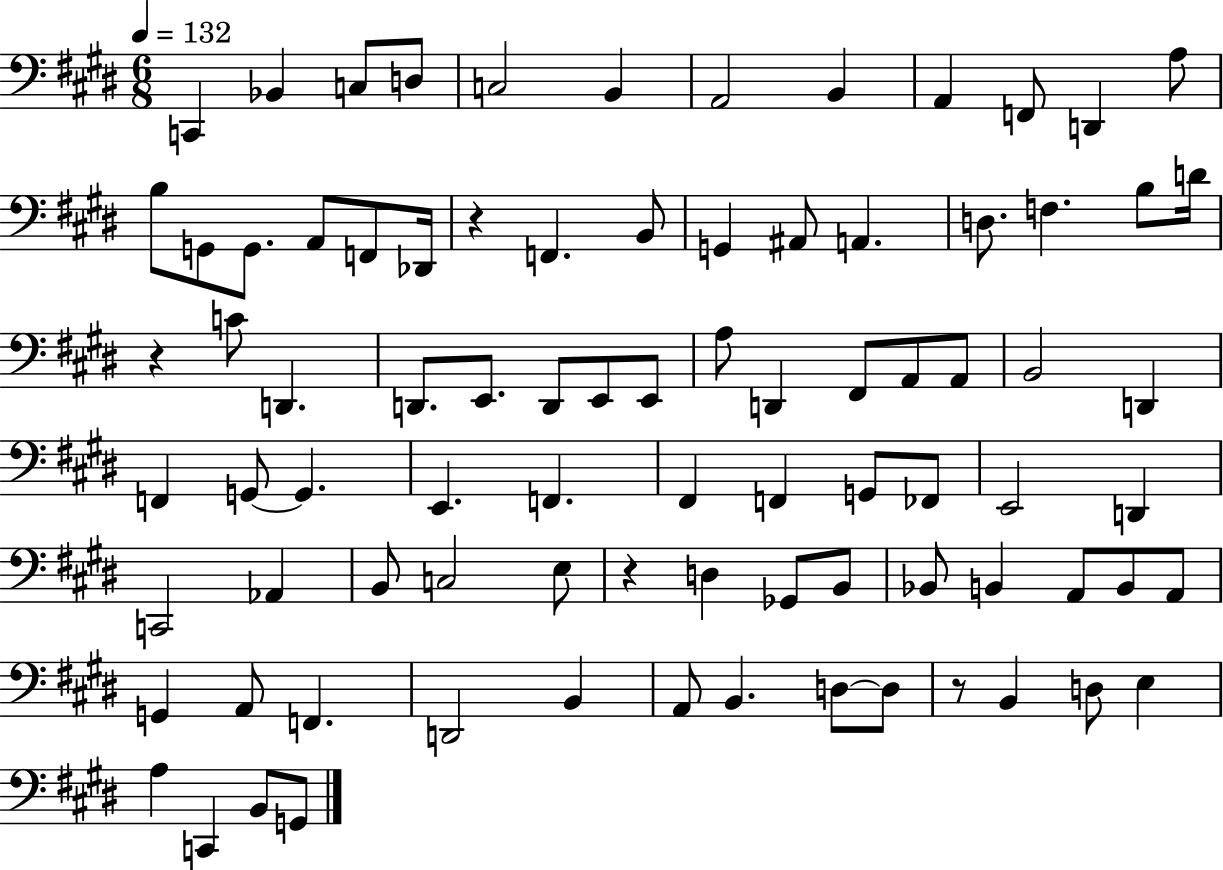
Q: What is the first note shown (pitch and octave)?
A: C2